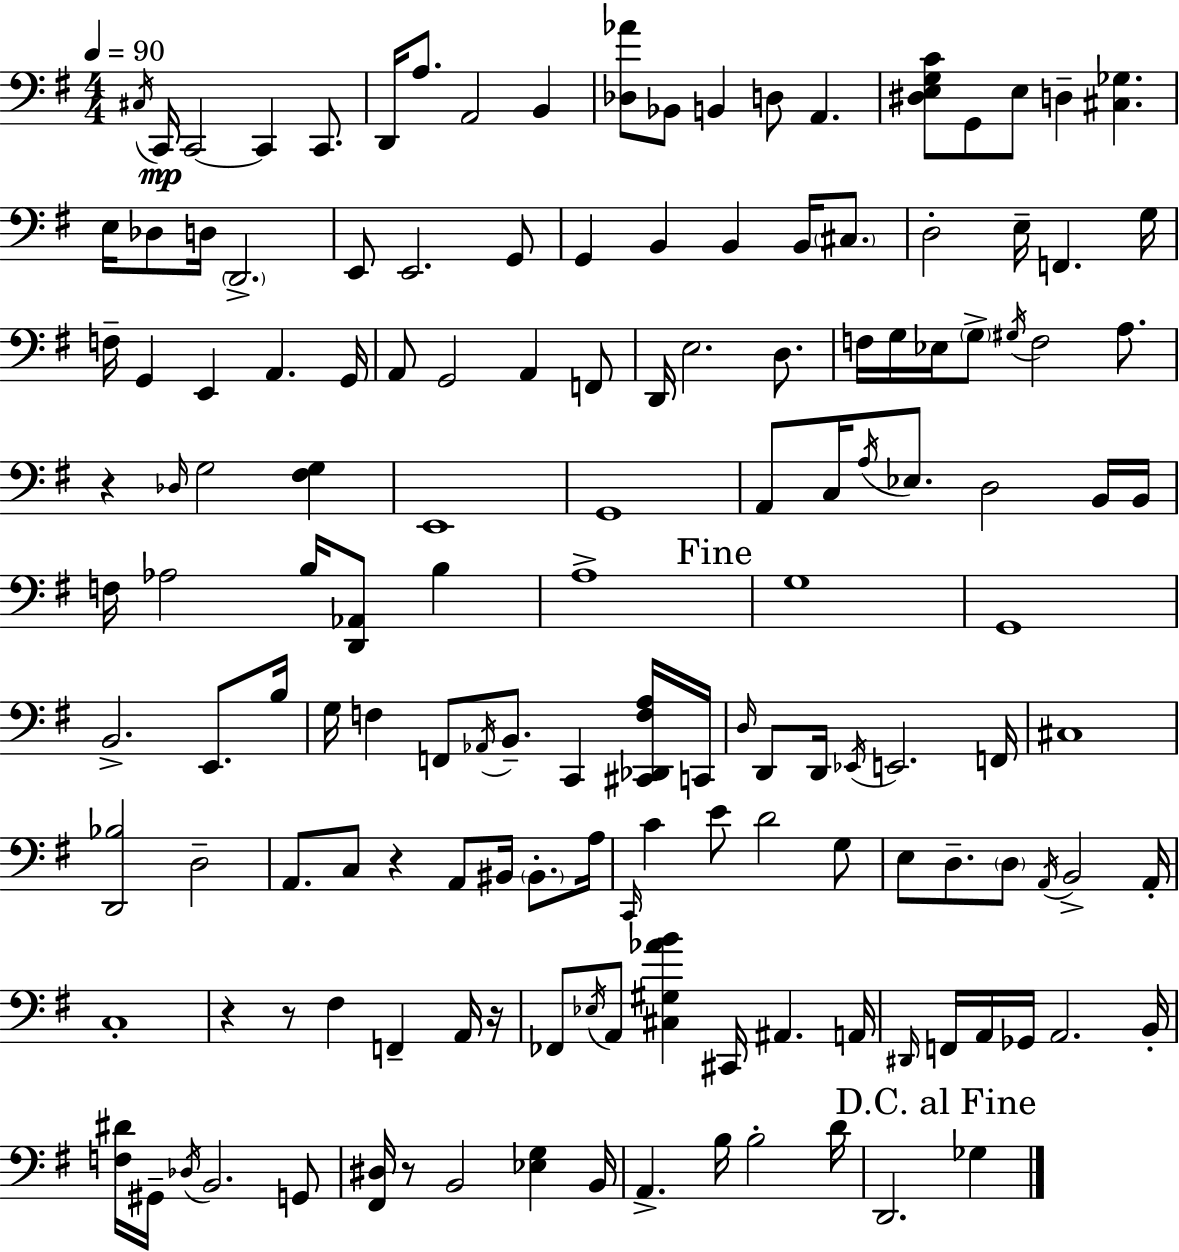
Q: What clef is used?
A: bass